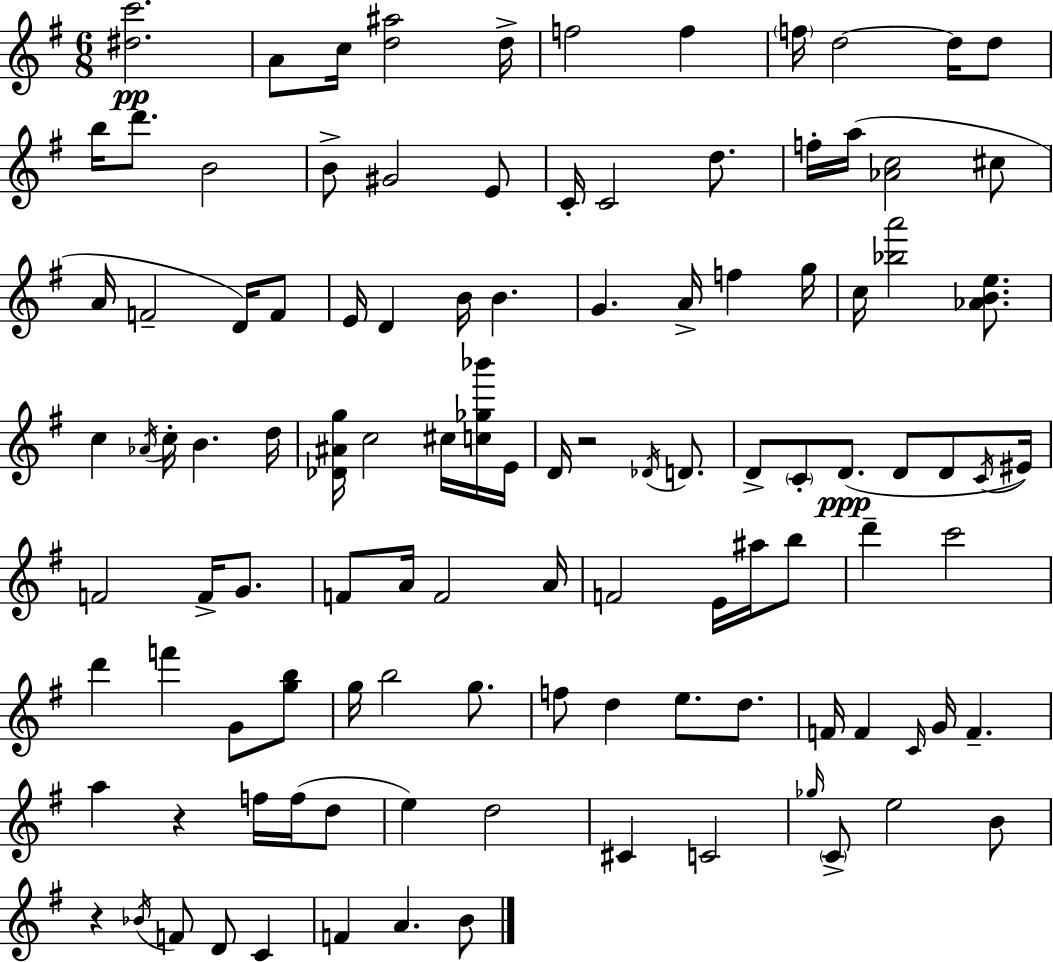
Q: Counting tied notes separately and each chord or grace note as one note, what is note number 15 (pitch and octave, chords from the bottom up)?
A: B4